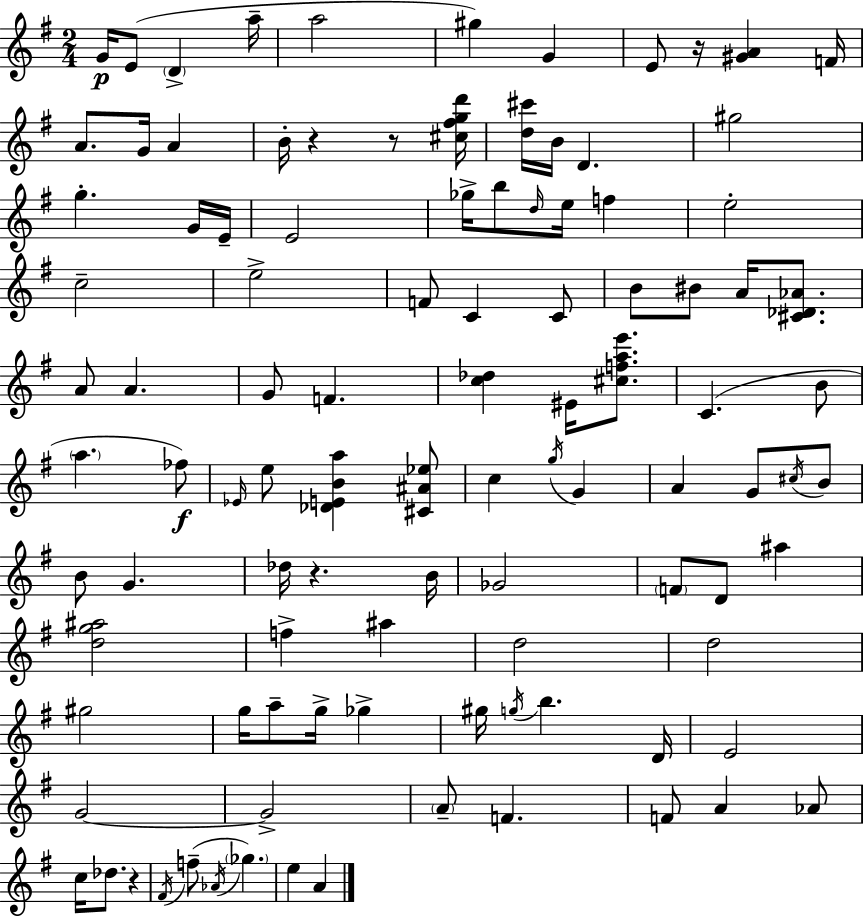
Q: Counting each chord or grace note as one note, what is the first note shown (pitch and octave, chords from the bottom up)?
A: G4